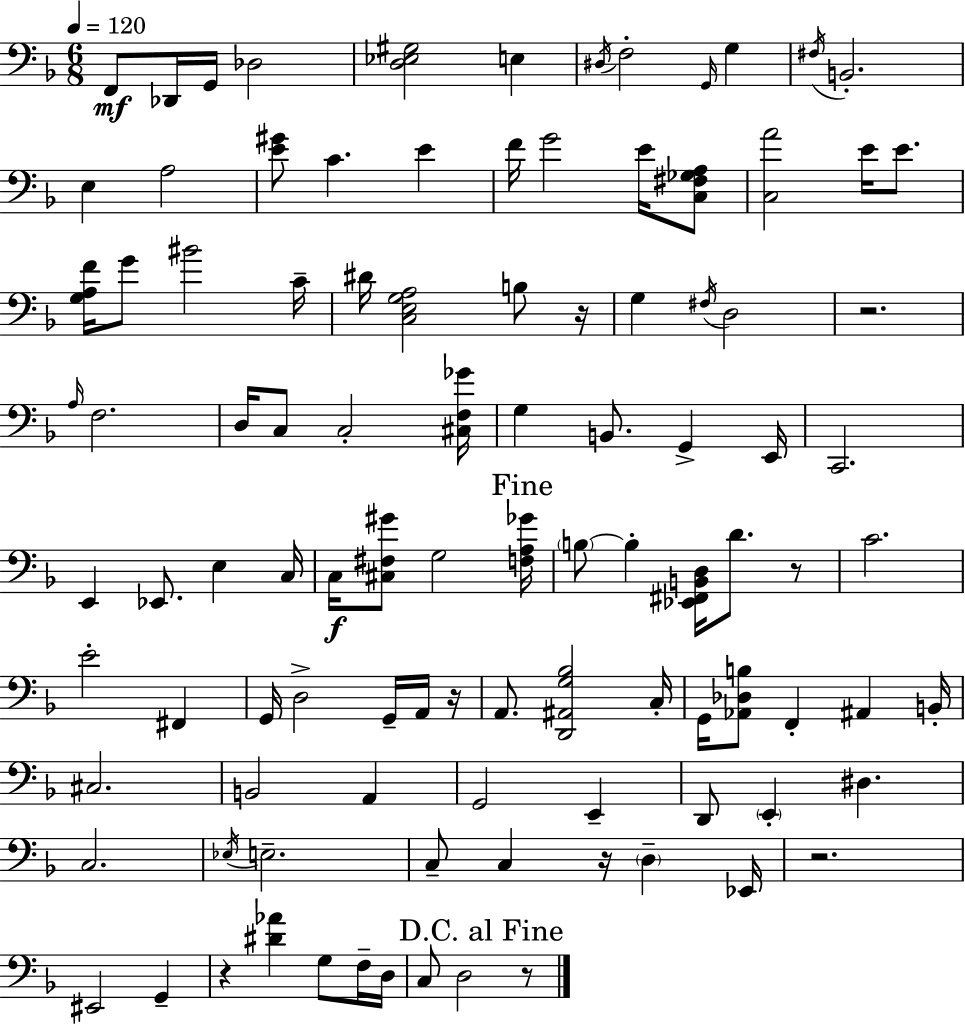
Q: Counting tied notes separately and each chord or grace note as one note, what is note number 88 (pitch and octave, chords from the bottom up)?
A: E#2